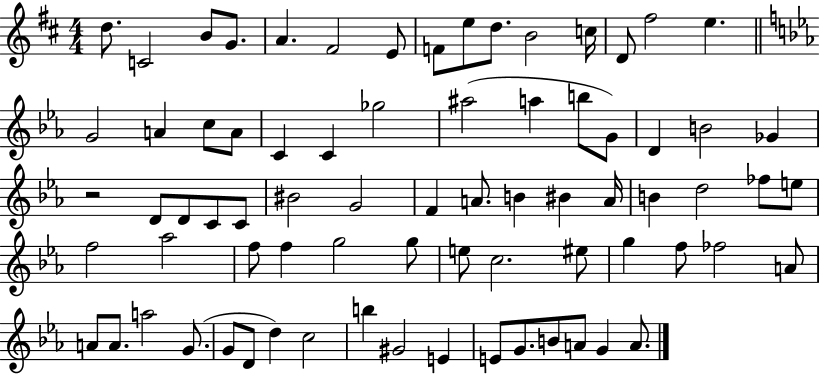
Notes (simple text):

D5/e. C4/h B4/e G4/e. A4/q. F#4/h E4/e F4/e E5/e D5/e. B4/h C5/s D4/e F#5/h E5/q. G4/h A4/q C5/e A4/e C4/q C4/q Gb5/h A#5/h A5/q B5/e G4/e D4/q B4/h Gb4/q R/h D4/e D4/e C4/e C4/e B#4/h G4/h F4/q A4/e. B4/q B#4/q A4/s B4/q D5/h Fb5/e E5/e F5/h Ab5/h F5/e F5/q G5/h G5/e E5/e C5/h. E#5/e G5/q F5/e Fb5/h A4/e A4/e A4/e. A5/h G4/e. G4/e D4/e D5/q C5/h B5/q G#4/h E4/q E4/e G4/e. B4/e A4/e G4/q A4/e.